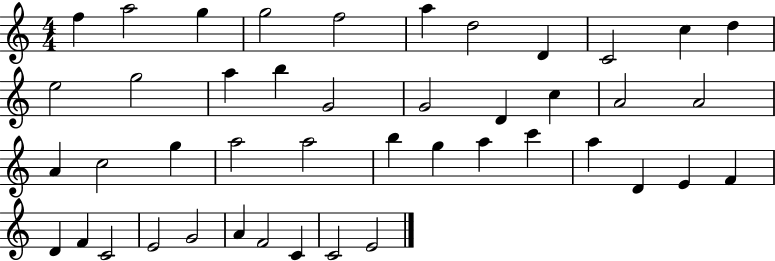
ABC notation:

X:1
T:
M:4/4
L:1/8
K:C
f2 a4 g2 | g4 f4 | a2 d4 D2 | C4 c2 d2 |
e4 g4 | a2 b2 G4 | G4 D2 c2 | A4 A4 |
A2 c4 g2 | a4 a4 | b2 g2 a2 c'2 | a2 D2 E2 F2 |
D2 F2 C4 | E4 G4 | A2 F4 C2 | C4 E4 |]